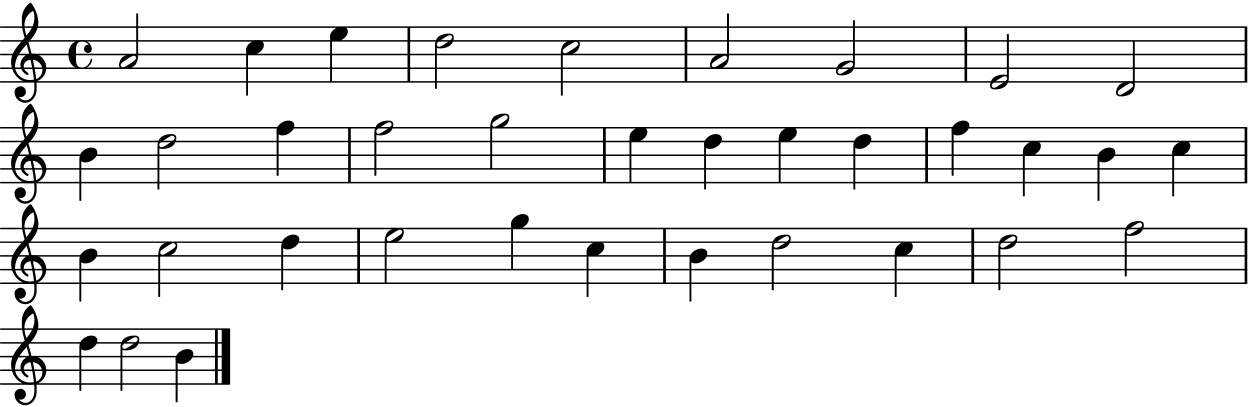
A4/h C5/q E5/q D5/h C5/h A4/h G4/h E4/h D4/h B4/q D5/h F5/q F5/h G5/h E5/q D5/q E5/q D5/q F5/q C5/q B4/q C5/q B4/q C5/h D5/q E5/h G5/q C5/q B4/q D5/h C5/q D5/h F5/h D5/q D5/h B4/q